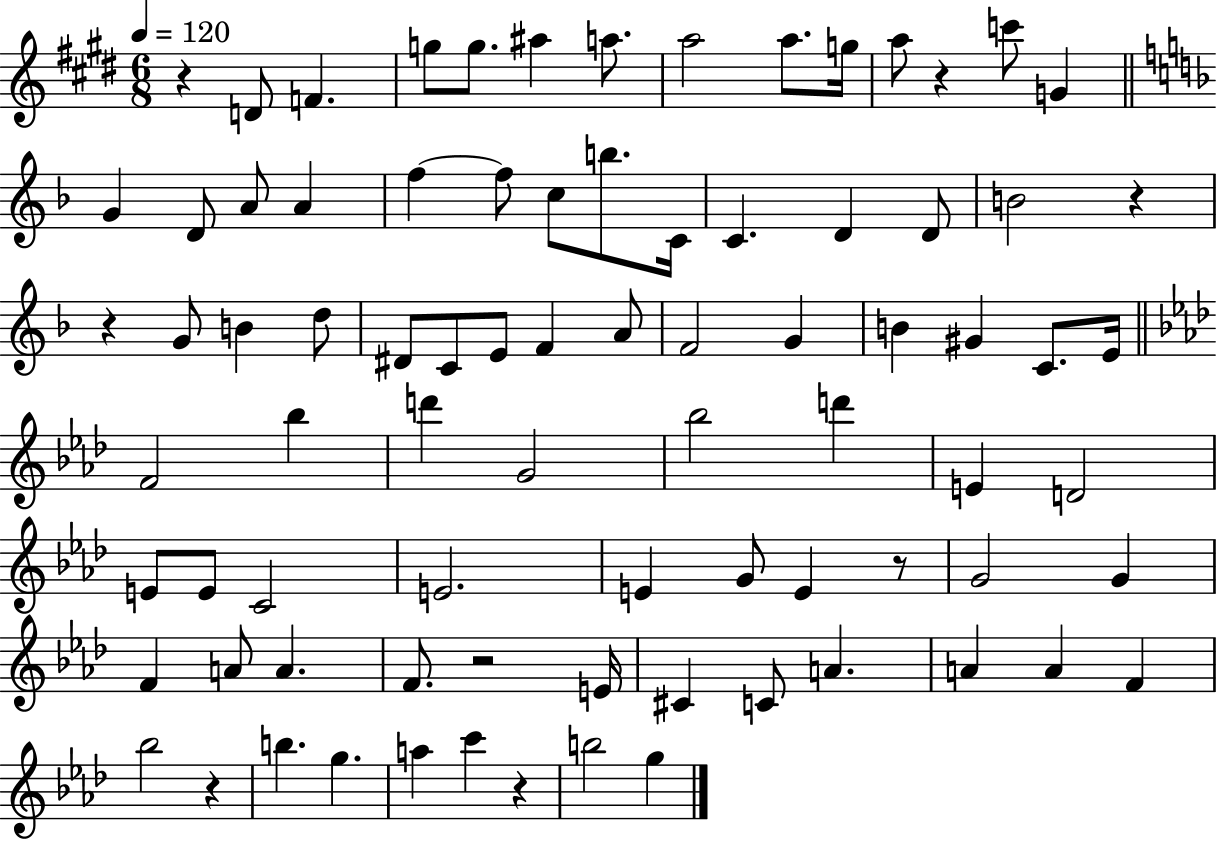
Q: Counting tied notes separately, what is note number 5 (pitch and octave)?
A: A#5